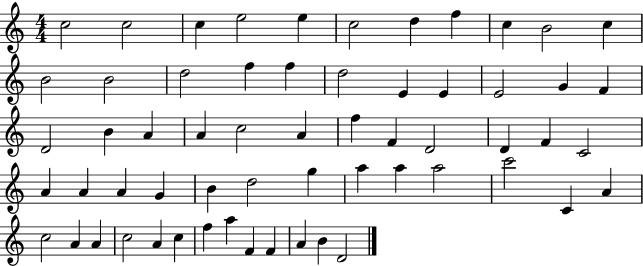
{
  \clef treble
  \numericTimeSignature
  \time 4/4
  \key c \major
  c''2 c''2 | c''4 e''2 e''4 | c''2 d''4 f''4 | c''4 b'2 c''4 | \break b'2 b'2 | d''2 f''4 f''4 | d''2 e'4 e'4 | e'2 g'4 f'4 | \break d'2 b'4 a'4 | a'4 c''2 a'4 | f''4 f'4 d'2 | d'4 f'4 c'2 | \break a'4 a'4 a'4 g'4 | b'4 d''2 g''4 | a''4 a''4 a''2 | c'''2 c'4 a'4 | \break c''2 a'4 a'4 | c''2 a'4 c''4 | f''4 a''4 f'4 f'4 | a'4 b'4 d'2 | \break \bar "|."
}